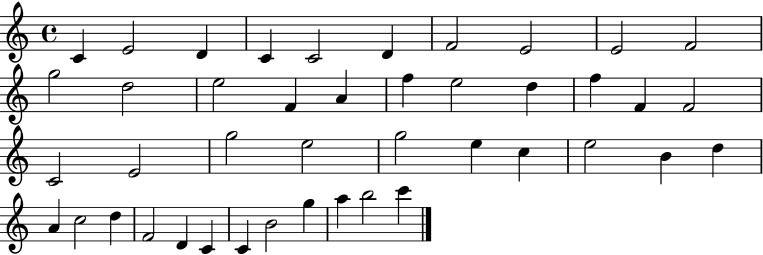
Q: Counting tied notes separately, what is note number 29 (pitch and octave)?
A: E5